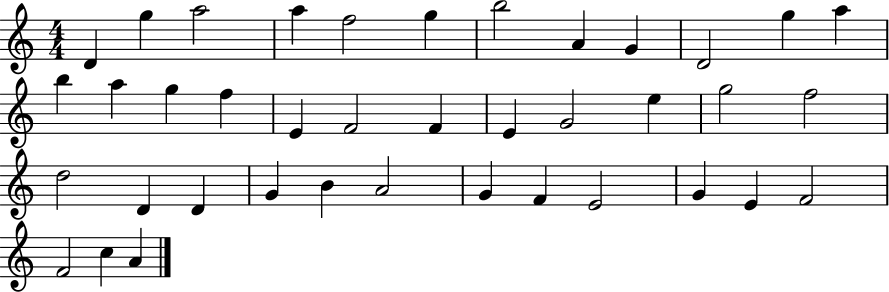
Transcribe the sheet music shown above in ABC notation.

X:1
T:
M:4/4
L:1/8
K:C
D2 g2 a4 | a2 f4 g2 | b4 A2 G2 | D4 g2 a2 |
b2 a2 g2 f2 | E2 F4 F2 | E2 G4 e2 | g4 f4 |
d4 D2 D2 | G2 B2 A4 | G2 F2 E4 | G2 E2 F4 |
F4 c2 A2 |]